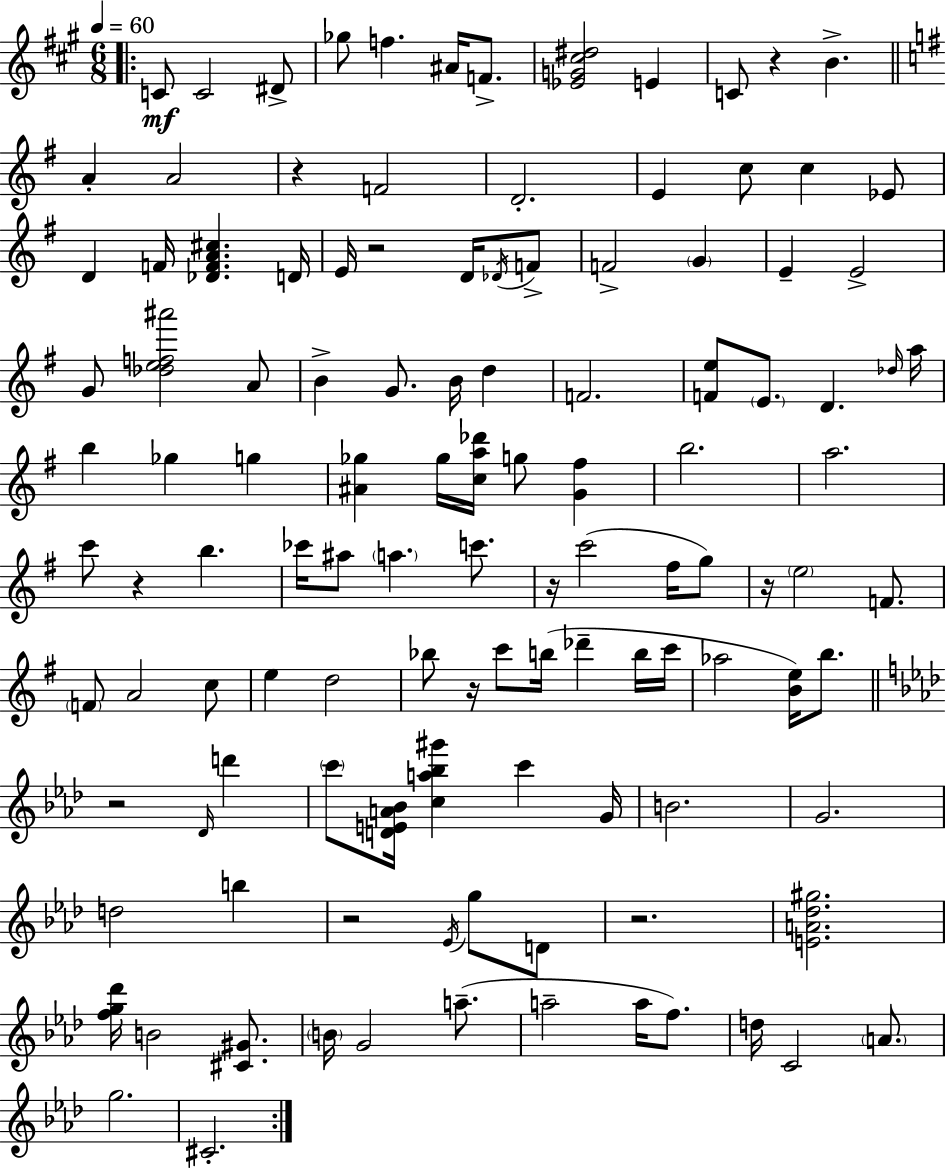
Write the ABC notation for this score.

X:1
T:
M:6/8
L:1/8
Q:1/4=60
K:A
|: !mf!=C =C4 !accent!^D | _g =f3 ^A/2 !accent!=F3/2 | [_E=Gc^d]4 =E2 | =C z2 !accent!B3 ||
K:G
.A2 A4 | z2 =F4 | .D6 | E2 c c2 _E |
D2 =F/2 [_D=FA^c]3 =D/2 | E/2 z4 D/2 {/_D/2} !accent!=F | !accent!=F4 G2 | !tenuto!E2 !accent!E4 |
G [_de=f^a']4 =A | !accent!B2 G3/2 B/2 d2 | =F6 | [=Fe] E3/2 D3 {_d/2} a/2 |
b2 _g2 =g2 | [^A_g]2 _g/2 [c=a_d']/2 =g [=Gf]2 | b6 | a6 |
c' z2 b3 | _c'/2 ^a =a3 =c'3/2 | z/2 (c'4 f/2 g) | z/2 e4 =F3/2 |
=F A4 c | e2 d4 | _b z/2 c' (=b/2 !tenuto!_d'2 =b/2 c'/2 | _a4 [Be]/2) b3/2 ||
K:Fm
z4 {D/2} =d'2 | c' [=D=E=AB]/2 [c=ab^g']2 c'2 =G/2 | =B6 | G6 |
=d4 =b2 | z4 {/E/2} g =D | z6 | [=E=Ad^g]6 |
[fgd']/2 =B4 [^C^G]3/2 | =B/2 G4 (!tenuto!=a3/2 | !tenuto!=a4 =a/2 f3/2) | =d/2 C4 =A3/2 |
g6 | .^C6 :|